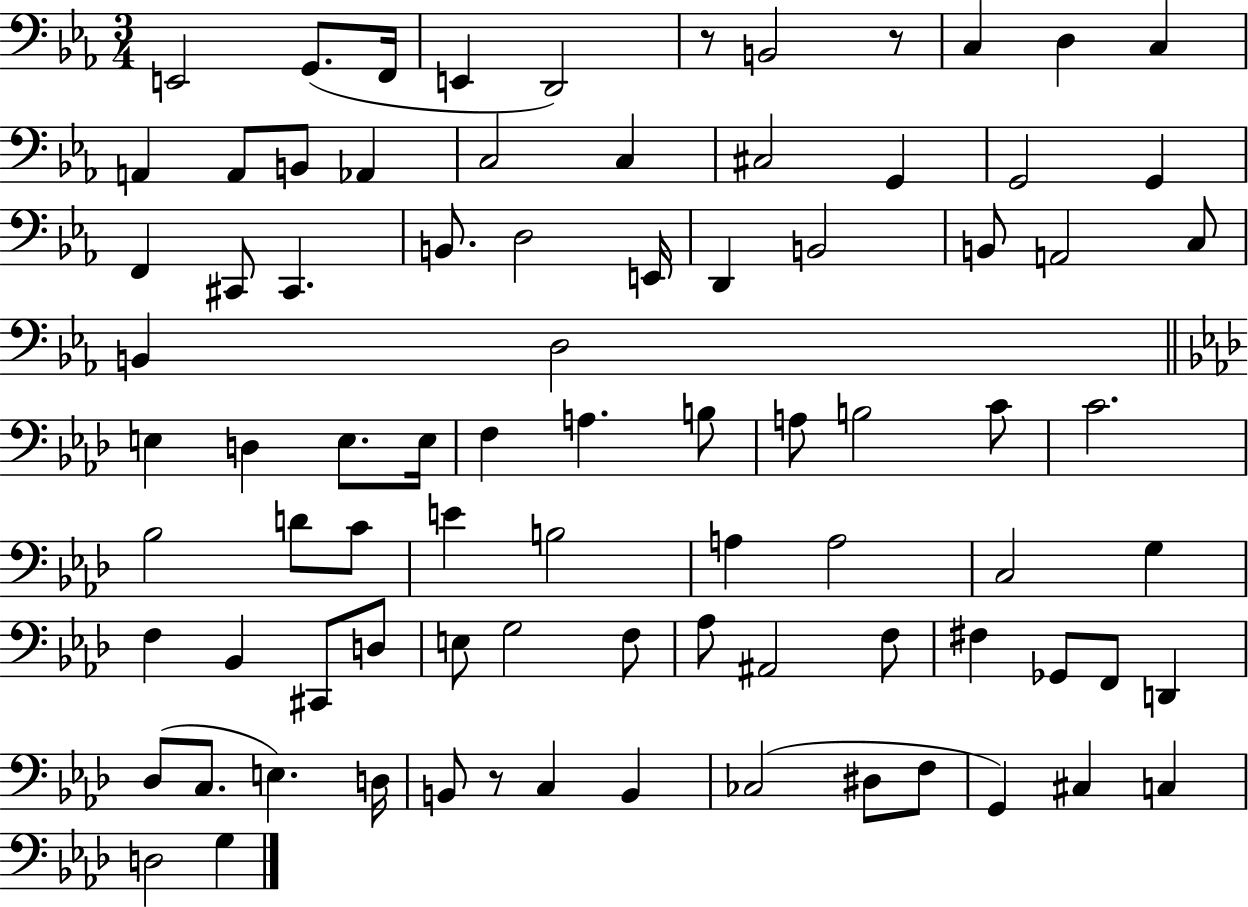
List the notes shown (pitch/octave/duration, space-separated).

E2/h G2/e. F2/s E2/q D2/h R/e B2/h R/e C3/q D3/q C3/q A2/q A2/e B2/e Ab2/q C3/h C3/q C#3/h G2/q G2/h G2/q F2/q C#2/e C#2/q. B2/e. D3/h E2/s D2/q B2/h B2/e A2/h C3/e B2/q D3/h E3/q D3/q E3/e. E3/s F3/q A3/q. B3/e A3/e B3/h C4/e C4/h. Bb3/h D4/e C4/e E4/q B3/h A3/q A3/h C3/h G3/q F3/q Bb2/q C#2/e D3/e E3/e G3/h F3/e Ab3/e A#2/h F3/e F#3/q Gb2/e F2/e D2/q Db3/e C3/e. E3/q. D3/s B2/e R/e C3/q B2/q Cb3/h D#3/e F3/e G2/q C#3/q C3/q D3/h G3/q